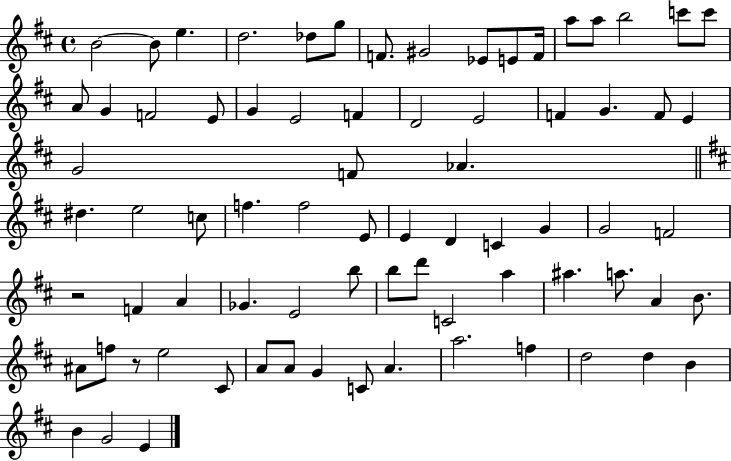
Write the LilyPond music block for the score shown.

{
  \clef treble
  \time 4/4
  \defaultTimeSignature
  \key d \major
  b'2~ b'8 e''4. | d''2. des''8 g''8 | f'8. gis'2 ees'8 e'8 f'16 | a''8 a''8 b''2 c'''8 c'''8 | \break a'8 g'4 f'2 e'8 | g'4 e'2 f'4 | d'2 e'2 | f'4 g'4. f'8 e'4 | \break g'2 f'8 aes'4. | \bar "||" \break \key d \major dis''4. e''2 c''8 | f''4. f''2 e'8 | e'4 d'4 c'4 g'4 | g'2 f'2 | \break r2 f'4 a'4 | ges'4. e'2 b''8 | b''8 d'''8 c'2 a''4 | ais''4. a''8. a'4 b'8. | \break ais'8 f''8 r8 e''2 cis'8 | a'8 a'8 g'4 c'8 a'4. | a''2. f''4 | d''2 d''4 b'4 | \break b'4 g'2 e'4 | \bar "|."
}